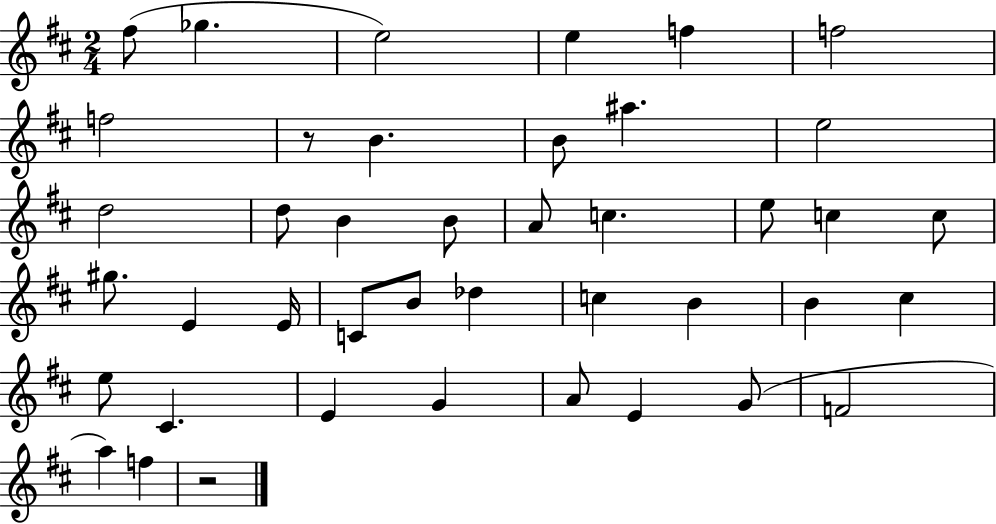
F#5/e Gb5/q. E5/h E5/q F5/q F5/h F5/h R/e B4/q. B4/e A#5/q. E5/h D5/h D5/e B4/q B4/e A4/e C5/q. E5/e C5/q C5/e G#5/e. E4/q E4/s C4/e B4/e Db5/q C5/q B4/q B4/q C#5/q E5/e C#4/q. E4/q G4/q A4/e E4/q G4/e F4/h A5/q F5/q R/h